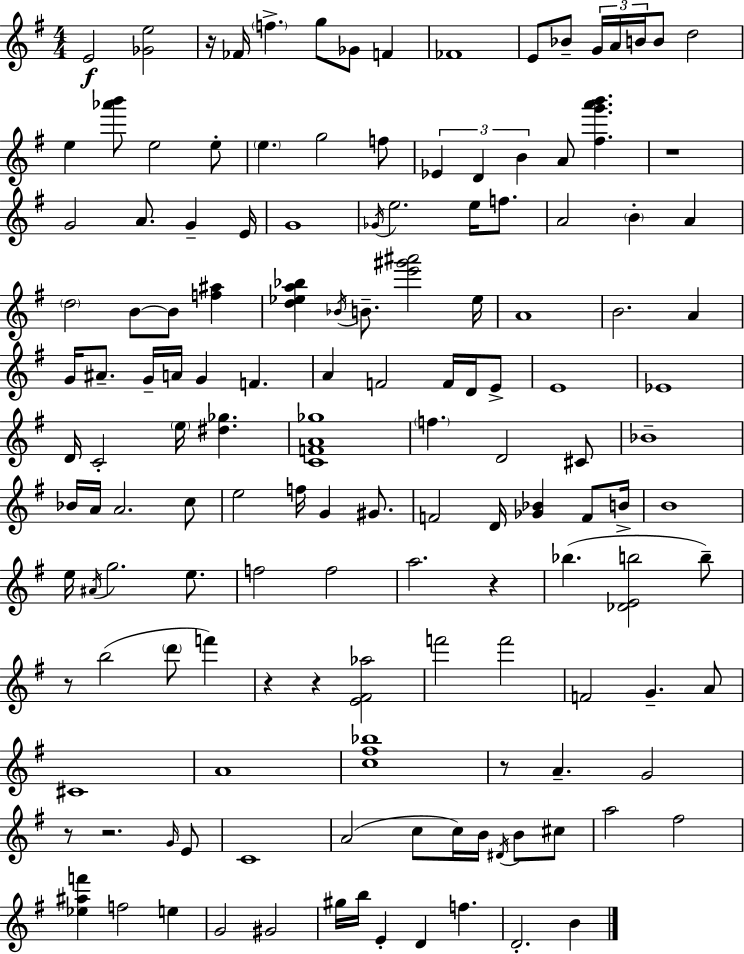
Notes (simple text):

E4/h [Gb4,E5]/h R/s Fb4/s F5/q. G5/e Gb4/e F4/q Fb4/w E4/e Bb4/e 3(G4/s A4/s B4/s) B4/e D5/h E5/q [Ab6,B6]/e E5/h E5/e E5/q. G5/h F5/e 3(Eb4/q D4/q B4/q) A4/e [F#5,G6,A6,B6]/q. R/w G4/h A4/e. G4/q E4/s G4/w {Gb4/s} E5/h. E5/s F5/e. A4/h B4/q A4/q D5/h B4/e B4/e [F5,A#5]/q [D5,Eb5,A5,Bb5]/q {Bb4/s} B4/e. [E6,G#6,A#6]/h Eb5/s A4/w B4/h. A4/q G4/s A#4/e. G4/s A4/s G4/q F4/q. A4/q F4/h F4/s D4/s E4/e E4/w Eb4/w D4/s C4/h E5/s [D#5,Gb5]/q. [C4,F4,A4,Gb5]/w F5/q. D4/h C#4/e Bb4/w Bb4/s A4/s A4/h. C5/e E5/h F5/s G4/q G#4/e. F4/h D4/s [Gb4,Bb4]/q F4/e B4/s B4/w E5/s {A#4/s} G5/h. E5/e. F5/h F5/h A5/h. R/q Bb5/q. [Db4,E4,B5]/h B5/e R/e B5/h D6/e F6/q R/q R/q [E4,F#4,Ab5]/h F6/h F6/h F4/h G4/q. A4/e C#4/w A4/w [C5,F#5,Bb5]/w R/e A4/q. G4/h R/e R/h. {G4/s} E4/e C4/w A4/h C5/e C5/s B4/s {D#4/s} B4/e C#5/e A5/h F#5/h [Eb5,A#5,F6]/q F5/h E5/q G4/h G#4/h G#5/s B5/s E4/q D4/q F5/q. D4/h. B4/q